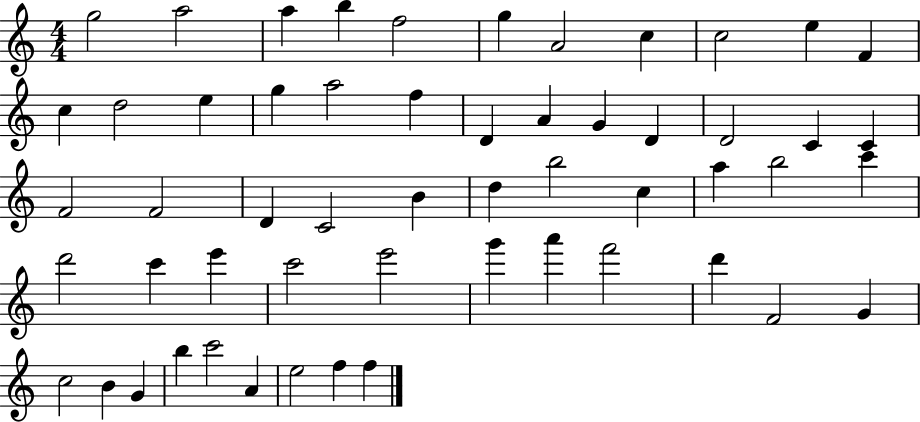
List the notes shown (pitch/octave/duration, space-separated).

G5/h A5/h A5/q B5/q F5/h G5/q A4/h C5/q C5/h E5/q F4/q C5/q D5/h E5/q G5/q A5/h F5/q D4/q A4/q G4/q D4/q D4/h C4/q C4/q F4/h F4/h D4/q C4/h B4/q D5/q B5/h C5/q A5/q B5/h C6/q D6/h C6/q E6/q C6/h E6/h G6/q A6/q F6/h D6/q F4/h G4/q C5/h B4/q G4/q B5/q C6/h A4/q E5/h F5/q F5/q